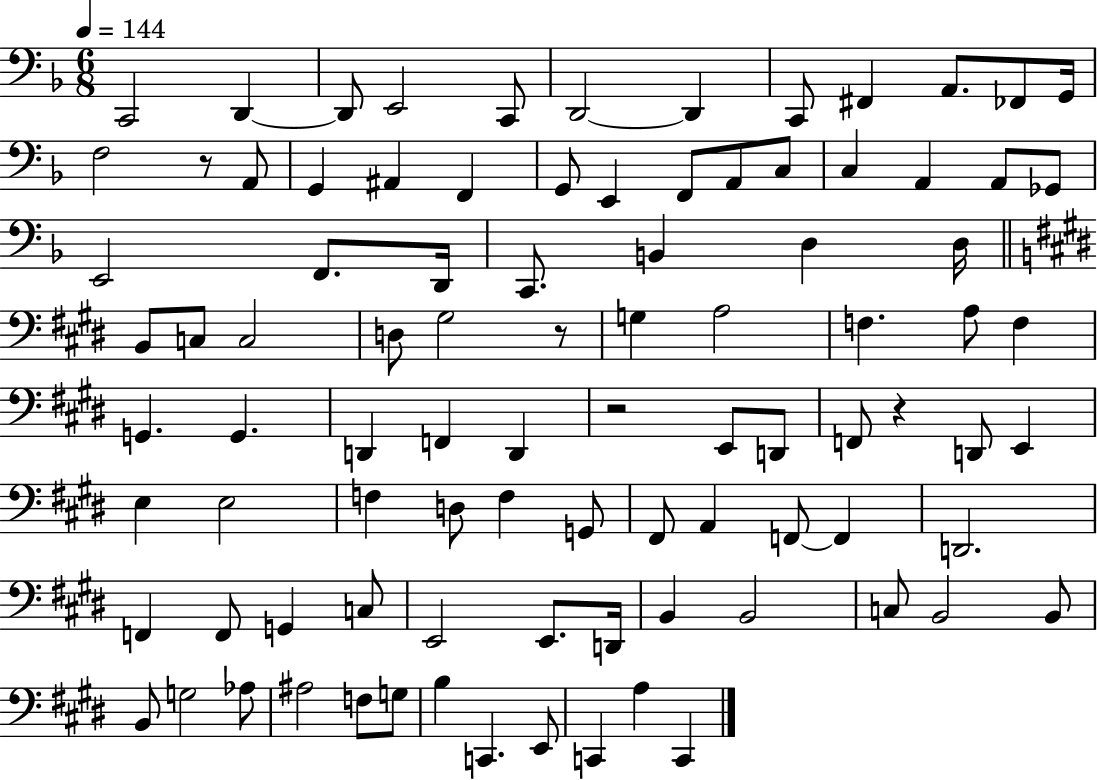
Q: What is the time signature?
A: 6/8